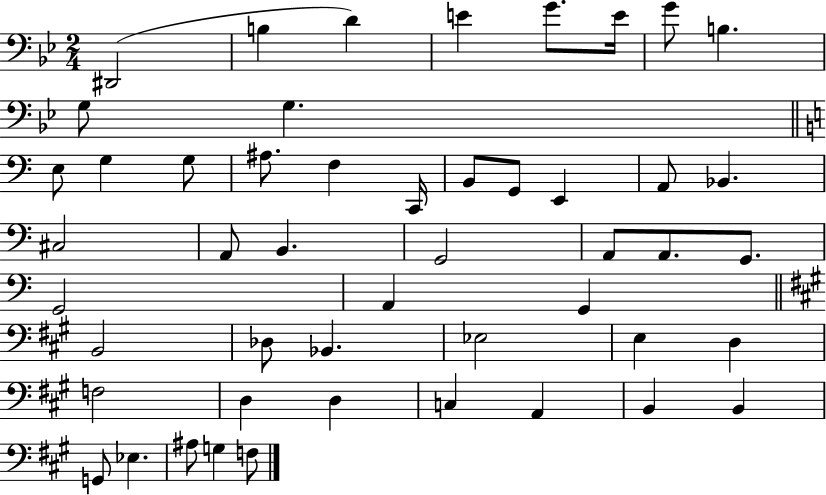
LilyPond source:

{
  \clef bass
  \numericTimeSignature
  \time 2/4
  \key bes \major
  dis,2( | b4 d'4) | e'4 g'8. e'16 | g'8 b4. | \break g8 g4. | \bar "||" \break \key a \minor e8 g4 g8 | ais8. f4 c,16 | b,8 g,8 e,4 | a,8 bes,4. | \break cis2 | a,8 b,4. | g,2 | a,8 a,8. g,8. | \break g,2 | a,4 g,4 | \bar "||" \break \key a \major b,2 | des8 bes,4. | ees2 | e4 d4 | \break f2 | d4 d4 | c4 a,4 | b,4 b,4 | \break g,8 ees4. | ais8 g4 f8 | \bar "|."
}